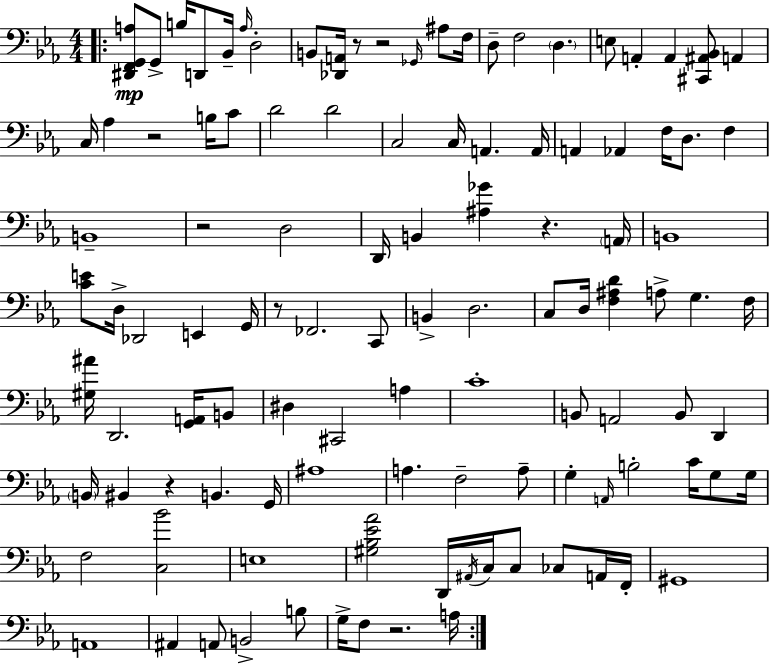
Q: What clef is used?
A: bass